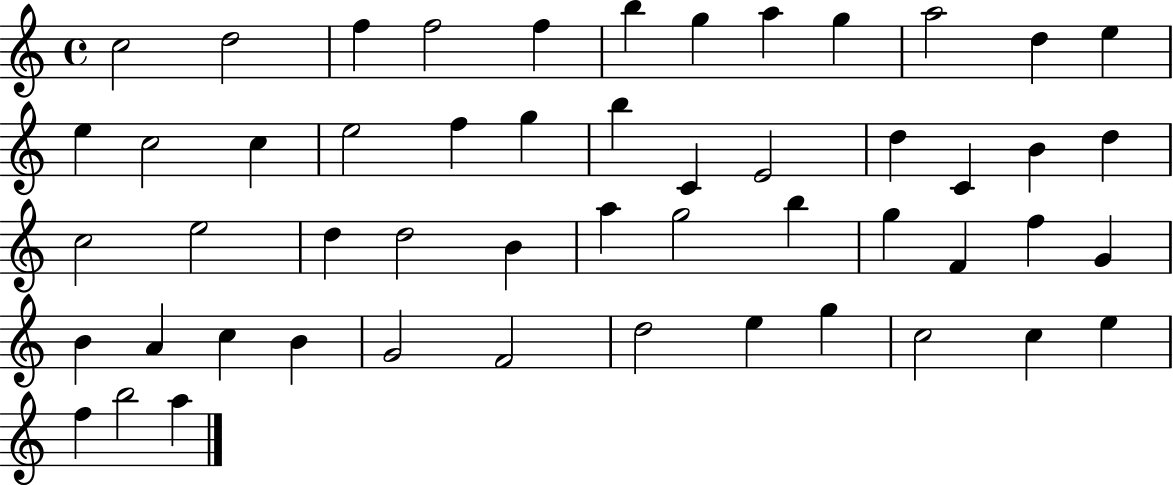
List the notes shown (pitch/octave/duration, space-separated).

C5/h D5/h F5/q F5/h F5/q B5/q G5/q A5/q G5/q A5/h D5/q E5/q E5/q C5/h C5/q E5/h F5/q G5/q B5/q C4/q E4/h D5/q C4/q B4/q D5/q C5/h E5/h D5/q D5/h B4/q A5/q G5/h B5/q G5/q F4/q F5/q G4/q B4/q A4/q C5/q B4/q G4/h F4/h D5/h E5/q G5/q C5/h C5/q E5/q F5/q B5/h A5/q